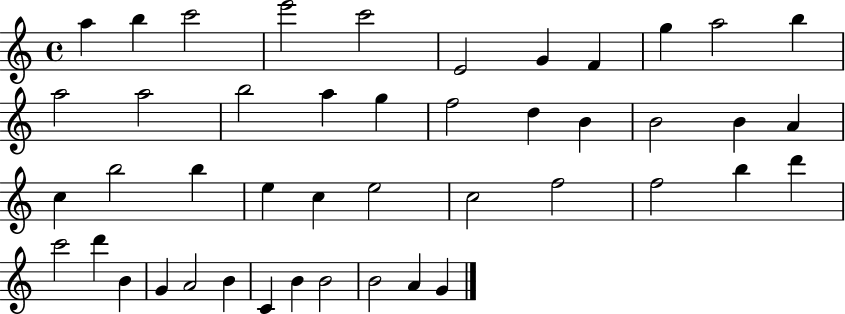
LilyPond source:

{
  \clef treble
  \time 4/4
  \defaultTimeSignature
  \key c \major
  a''4 b''4 c'''2 | e'''2 c'''2 | e'2 g'4 f'4 | g''4 a''2 b''4 | \break a''2 a''2 | b''2 a''4 g''4 | f''2 d''4 b'4 | b'2 b'4 a'4 | \break c''4 b''2 b''4 | e''4 c''4 e''2 | c''2 f''2 | f''2 b''4 d'''4 | \break c'''2 d'''4 b'4 | g'4 a'2 b'4 | c'4 b'4 b'2 | b'2 a'4 g'4 | \break \bar "|."
}